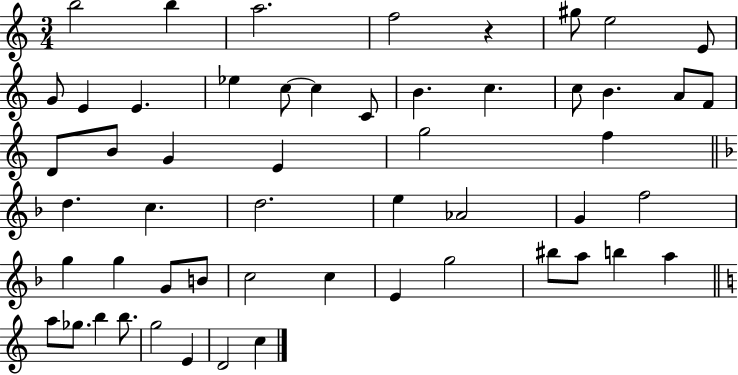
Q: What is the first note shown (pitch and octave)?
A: B5